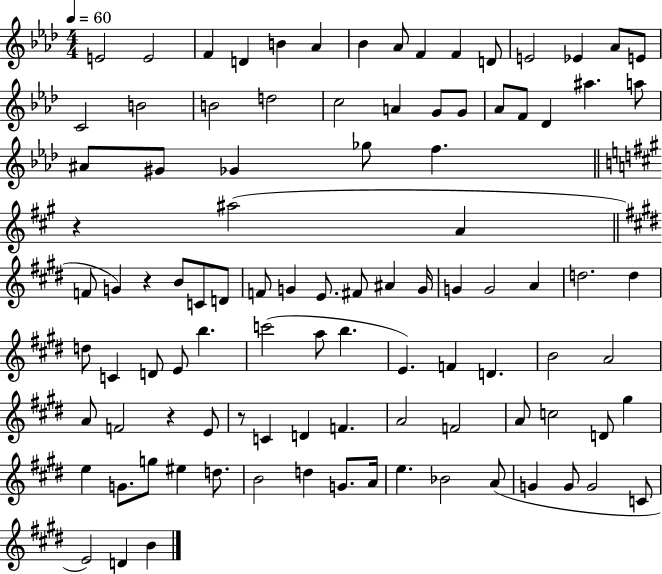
E4/h E4/h F4/q D4/q B4/q Ab4/q Bb4/q Ab4/e F4/q F4/q D4/e E4/h Eb4/q Ab4/e E4/e C4/h B4/h B4/h D5/h C5/h A4/q G4/e G4/e Ab4/e F4/e Db4/q A#5/q. A5/e A#4/e G#4/e Gb4/q Gb5/e F5/q. R/q A#5/h A4/q F4/e G4/q R/q B4/e C4/e D4/e F4/e G4/q E4/e. F#4/e A#4/q G4/s G4/q G4/h A4/q D5/h. D5/q D5/e C4/q D4/e E4/e B5/q. C6/h A5/e B5/q. E4/q. F4/q D4/q. B4/h A4/h A4/e F4/h R/q E4/e R/e C4/q D4/q F4/q. A4/h F4/h A4/e C5/h D4/e G#5/q E5/q G4/e. G5/e E#5/q D5/e. B4/h D5/q G4/e. A4/s E5/q. Bb4/h A4/e G4/q G4/e G4/h C4/e E4/h D4/q B4/q